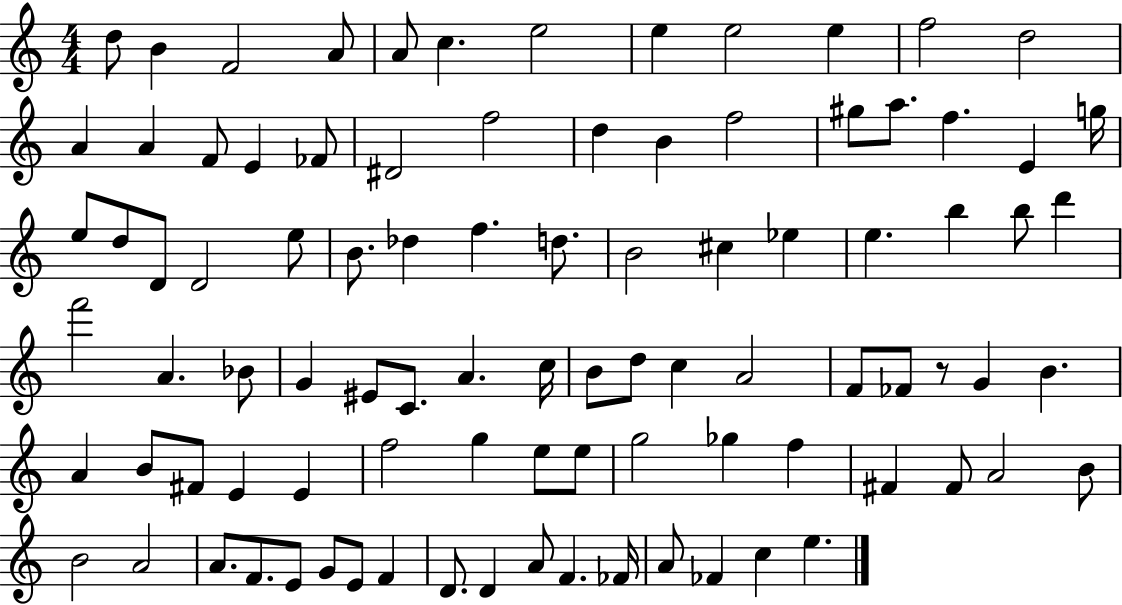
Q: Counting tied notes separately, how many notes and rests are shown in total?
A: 93